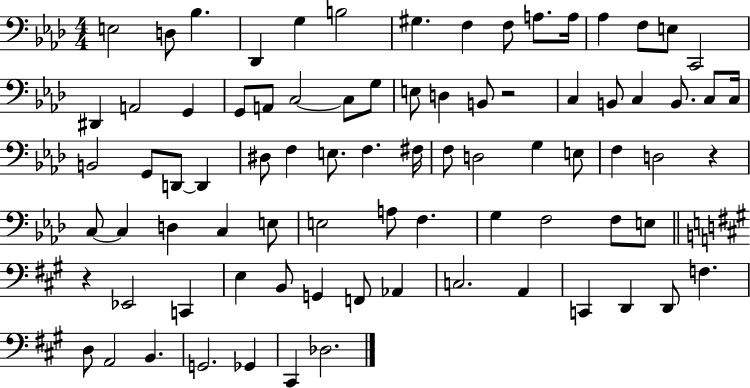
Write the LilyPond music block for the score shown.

{
  \clef bass
  \numericTimeSignature
  \time 4/4
  \key aes \major
  e2 d8 bes4. | des,4 g4 b2 | gis4. f4 f8 a8. a16 | aes4 f8 e8 c,2 | \break dis,4 a,2 g,4 | g,8 a,8 c2~ c8 g8 | e8 d4 b,8 r2 | c4 b,8 c4 b,8. c8 c16 | \break b,2 g,8 d,8~ d,4 | dis8 f4 e8. f4. fis16 | f8 d2 g4 e8 | f4 d2 r4 | \break c8~ c4 d4 c4 e8 | e2 a8 f4. | g4 f2 f8 e8 | \bar "||" \break \key a \major r4 ees,2 c,4 | e4 b,8 g,4 f,8 aes,4 | c2. a,4 | c,4 d,4 d,8 f4. | \break d8 a,2 b,4. | g,2. ges,4 | cis,4 des2. | \bar "|."
}